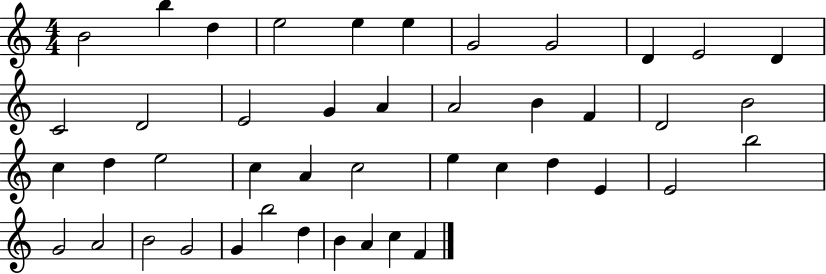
X:1
T:
M:4/4
L:1/8
K:C
B4 b2 d2 | e4 e2 e2 | G4 G4 | D2 E4 D2 |
C4 D4 | E4 G2 A2 | A4 B2 F2 | D4 B4 |
c2 d2 e4 | c2 A2 c4 | e2 c2 d2 E2 | E4 b4 |
G4 A4 | B4 G4 | G2 b4 d2 | B2 A2 c2 F2 |]